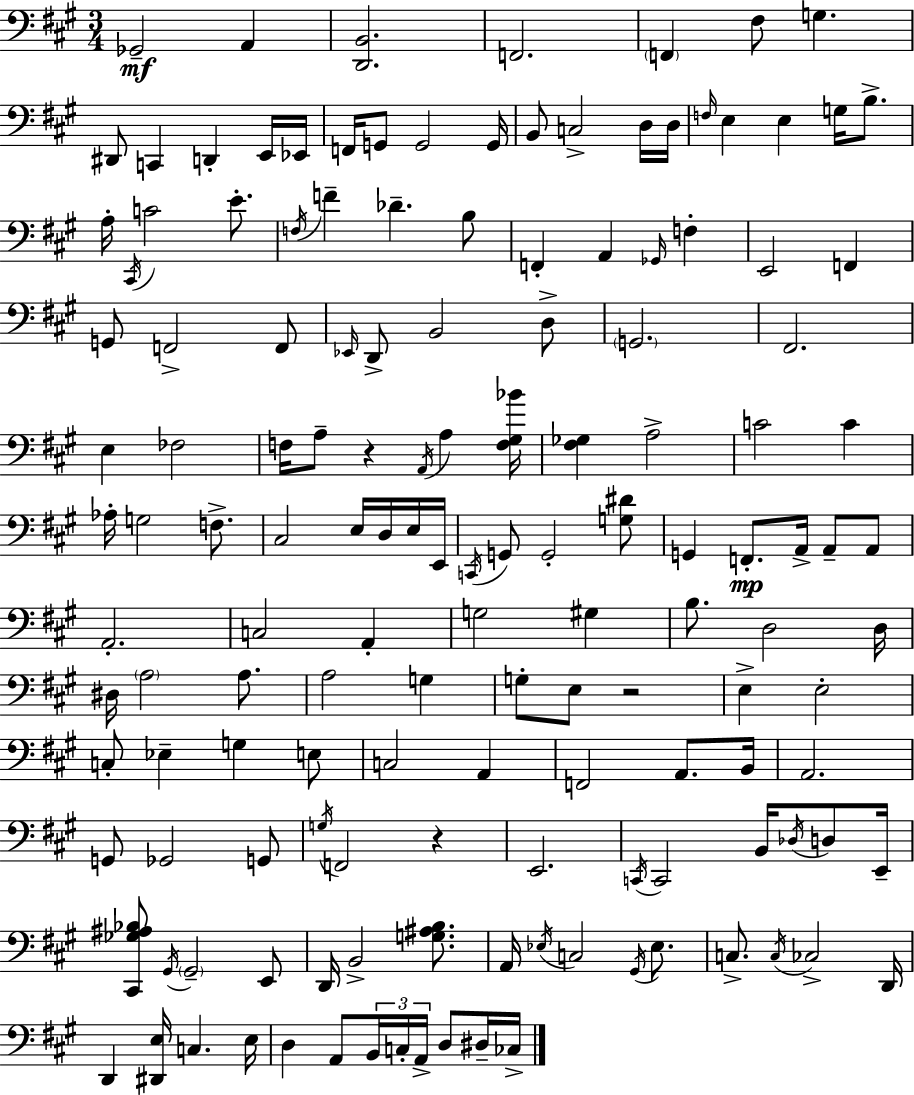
{
  \clef bass
  \numericTimeSignature
  \time 3/4
  \key a \major
  ges,2--\mf a,4 | <d, b,>2. | f,2. | \parenthesize f,4 fis8 g4. | \break dis,8 c,4 d,4-. e,16 ees,16 | f,16 g,8 g,2 g,16 | b,8 c2-> d16 d16 | \grace { f16 } e4 e4 g16 b8.-> | \break a16-. \acciaccatura { cis,16 } c'2 e'8.-. | \acciaccatura { f16 } f'4-- des'4.-- b8 | f,4-. a,4 \grace { ges,16 } f4-. | e,2 f,4 | \break g,8 f,2-> f,8 | \grace { ees,16 } d,8-> b,2 d8-> | \parenthesize g,2. | fis,2. | \break e4 fes2 | f16 a8-- r4 \acciaccatura { a,16 } a4 <f gis bes'>16 | <fis ges>4 a2-> | c'2 c'4 | \break aes16-. g2 f8.-> | cis2 e16 d16 e16 e,16 | \acciaccatura { c,16 } g,8 g,2-. <g dis'>8 | g,4 f,8.-.\mp a,16-> a,8-- a,8 | \break a,2.-. | c2 a,4-. | g2 gis4 | b8. d2 d16 | \break dis16 \parenthesize a2 a8. | a2 g4 | g8-. e8 r2 | e4-> e2-. | \break c8-. ees4-- g4 e8 | c2 a,4 | f,2 a,8. b,16 | a,2. | \break g,8 ges,2 g,8 | \acciaccatura { g16 } f,2 r4 | e,2. | \acciaccatura { c,16 } c,2 b,16 \acciaccatura { des16 } d8 e,16-- | \break <cis, ges ais bes>8 \acciaccatura { gis,16 } \parenthesize gis,2-- e,8 | d,16 b,2-> <g ais b>8. | a,16 \acciaccatura { ees16 } c2 \acciaccatura { gis,16 } ees8. | c8.-> \acciaccatura { c16 } ces2-> d,16 | \break d,4 <dis, e>16 c4. e16 | d4 a,8 \tuplet 3/2 { b,16 c16-. a,16-> } d8 dis16-- ces16-> | \bar "|."
}